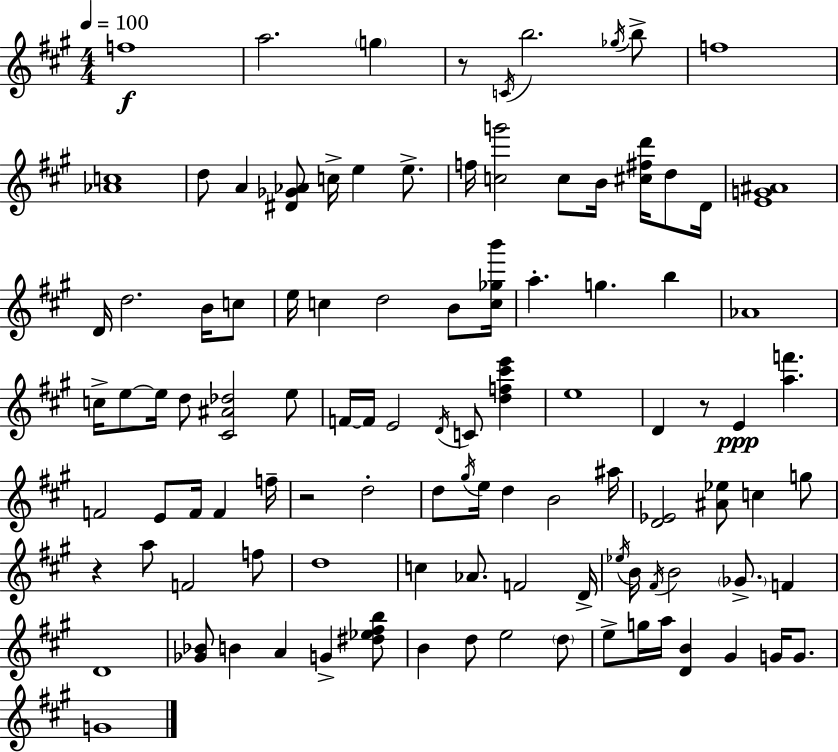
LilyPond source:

{
  \clef treble
  \numericTimeSignature
  \time 4/4
  \key a \major
  \tempo 4 = 100
  f''1\f | a''2. \parenthesize g''4 | r8 \acciaccatura { c'16 } b''2. \acciaccatura { ges''16 } b''8-> | f''1 | \break <aes' c''>1 | d''8 a'4 <dis' ges' aes'>8 c''16-> e''4 e''8.-> | f''16 <c'' g'''>2 c''8 b'16 <cis'' fis'' d'''>16 d''8 d'16 | <e' g' ais'>1 | \break d'16 d''2. b'16 c''8 | e''16 c''4 d''2 b'8 <c'' ges'' b'''>16 | a''4.-. g''4. b''4 | aes'1 | \break c''16-> e''8~ e''16 d''8 <cis' ais' des''>2 e''8 | f'16~ f'16 e'2 \acciaccatura { d'16 } c'8 <d'' f'' cis''' e'''>4 | e''1 | d'4 r8 e'4\ppp <a'' f'''>4. | \break f'2 e'8 f'16 f'4 f''16-- | r2 d''2-. | d''8 \acciaccatura { gis''16 } e''16 d''4 b'2 ais''16 | <d' ees'>2 <ais' ees''>8 c''4 g''8 | \break r4 a''8 f'2 f''8 | d''1 | c''4 aes'8. f'2 d'16-> | \acciaccatura { ees''16 } b'16 \acciaccatura { fis'16 } b'2 \parenthesize ges'8.-> f'4 | \break d'1 | <ges' bes'>8 b'4 a'4 g'4-> <dis'' ees'' fis'' b''>8 | b'4 d''8 e''2 \parenthesize d''8 | e''8-> g''16 a''16 <d' b'>4 gis'4 g'16 g'8. | \break g'1 | \bar "|."
}